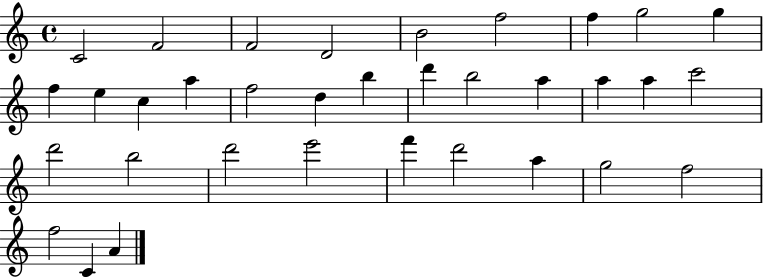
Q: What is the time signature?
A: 4/4